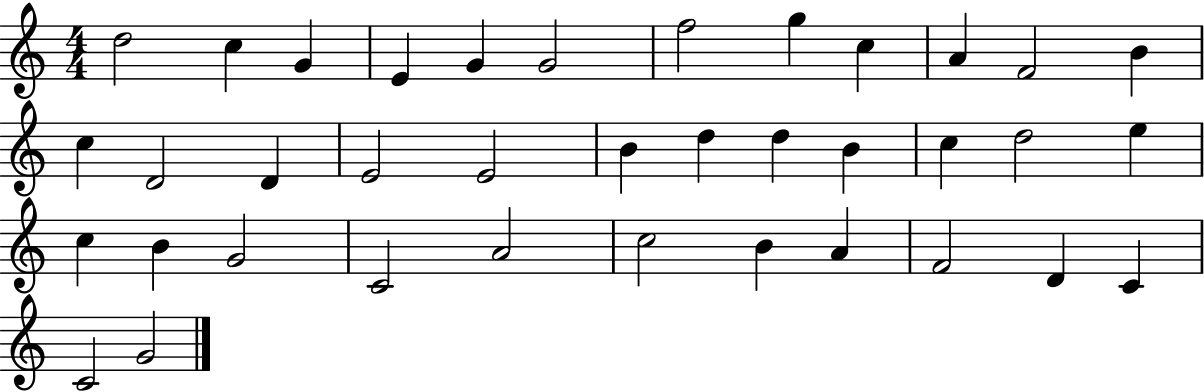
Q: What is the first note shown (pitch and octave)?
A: D5